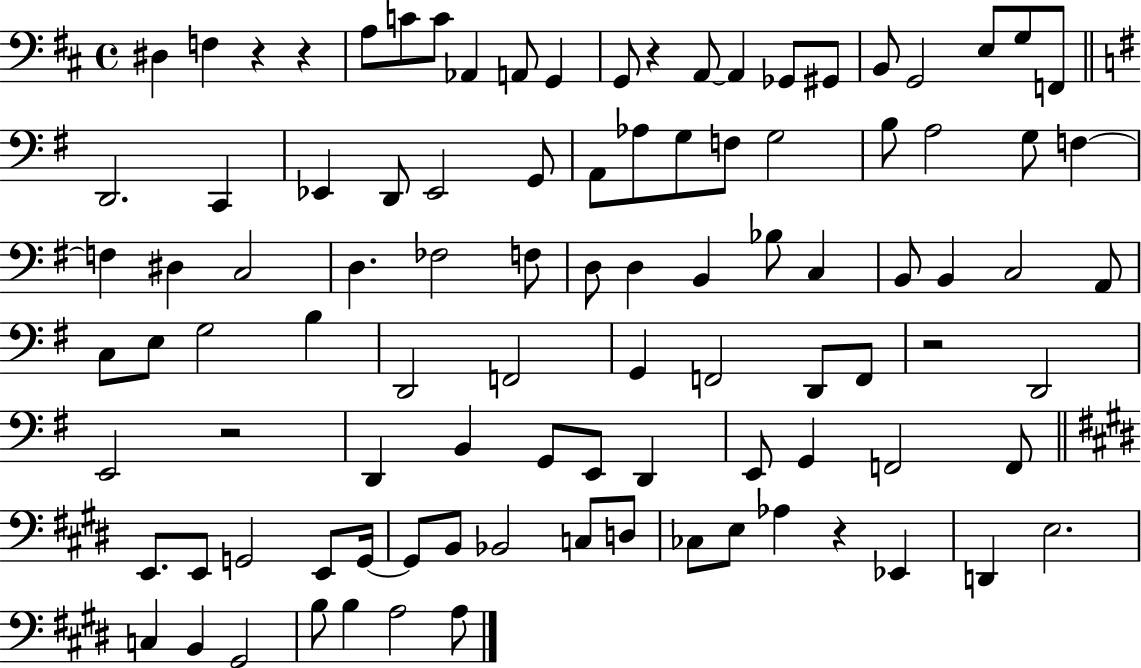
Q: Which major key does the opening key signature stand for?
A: D major